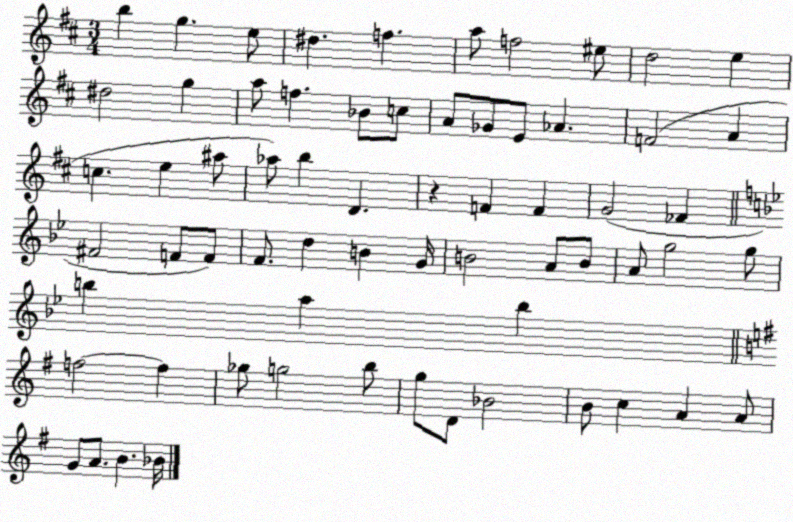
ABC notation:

X:1
T:
M:3/4
L:1/8
K:D
b2 g3 e | ^d3 =f3 | a =f4 ^e | d4 e2 |
^d4 g2 | a =f3 _B =c | A _G E _A3 | (=F4 A2 |
=c3 e2 ^a | _a) b2 D3 | z2 =F2 =F2 | (G4 _F2 ||
K:Bb
^F4 =F =F) | F3/2 d2 =B2 G/2 | =B4 A =B | A g4 g |
=b2 a2 =b2 ||
K:G
=f4- =f2 | _g =g4 b | g D _B4 | B c2 A2 A |
G A3/2 B3 _B/2 |]